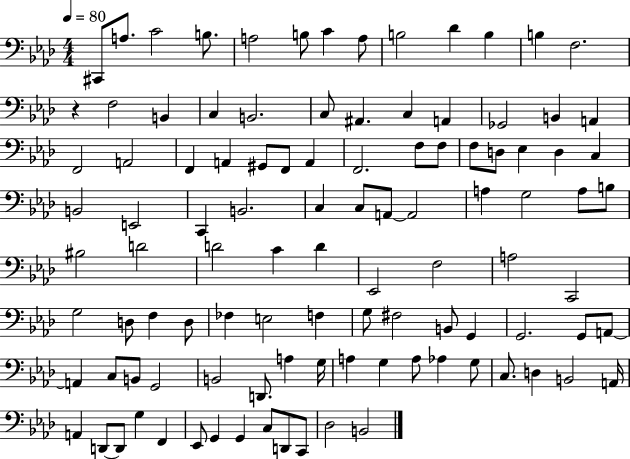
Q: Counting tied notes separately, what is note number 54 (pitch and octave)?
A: D4